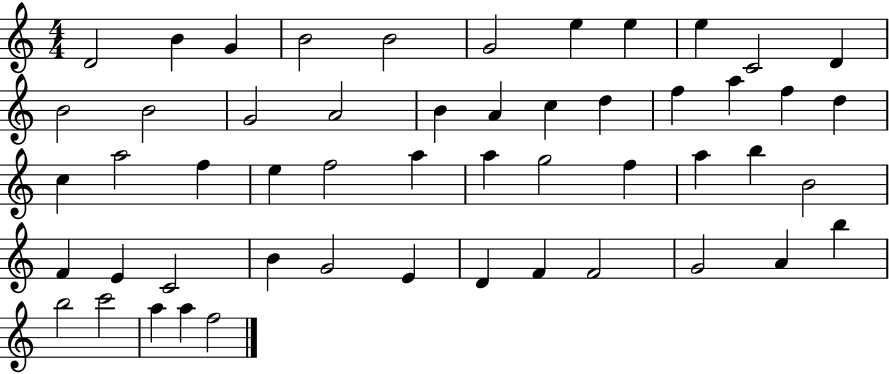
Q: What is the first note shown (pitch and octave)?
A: D4